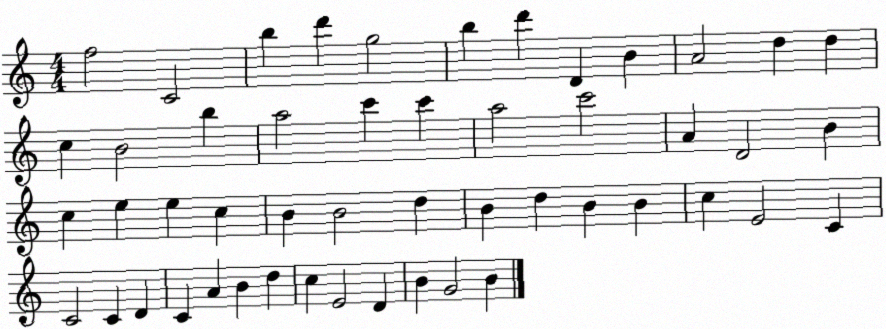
X:1
T:
M:4/4
L:1/8
K:C
f4 C4 | b2 d'2 g4 | b2 d'2 D2 B2 | A4 d2 d2 |
c2 B4 b2 | a4 c'2 c'2 | a4 c'4 | A2 D4 B2 |
c2 e2 e2 c2 | B2 B4 d2 | B2 d2 B2 B2 | c2 E4 C2 |
C4 C2 D2 | C2 A2 B2 d2 | c2 E4 D2 | B2 G4 B2 |]